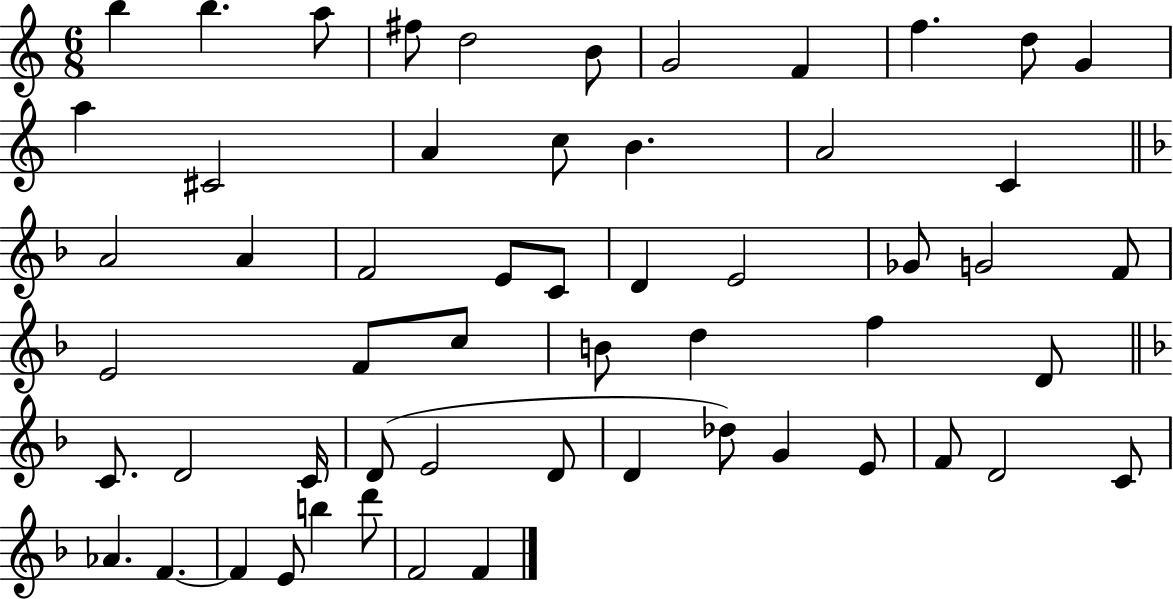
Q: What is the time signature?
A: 6/8